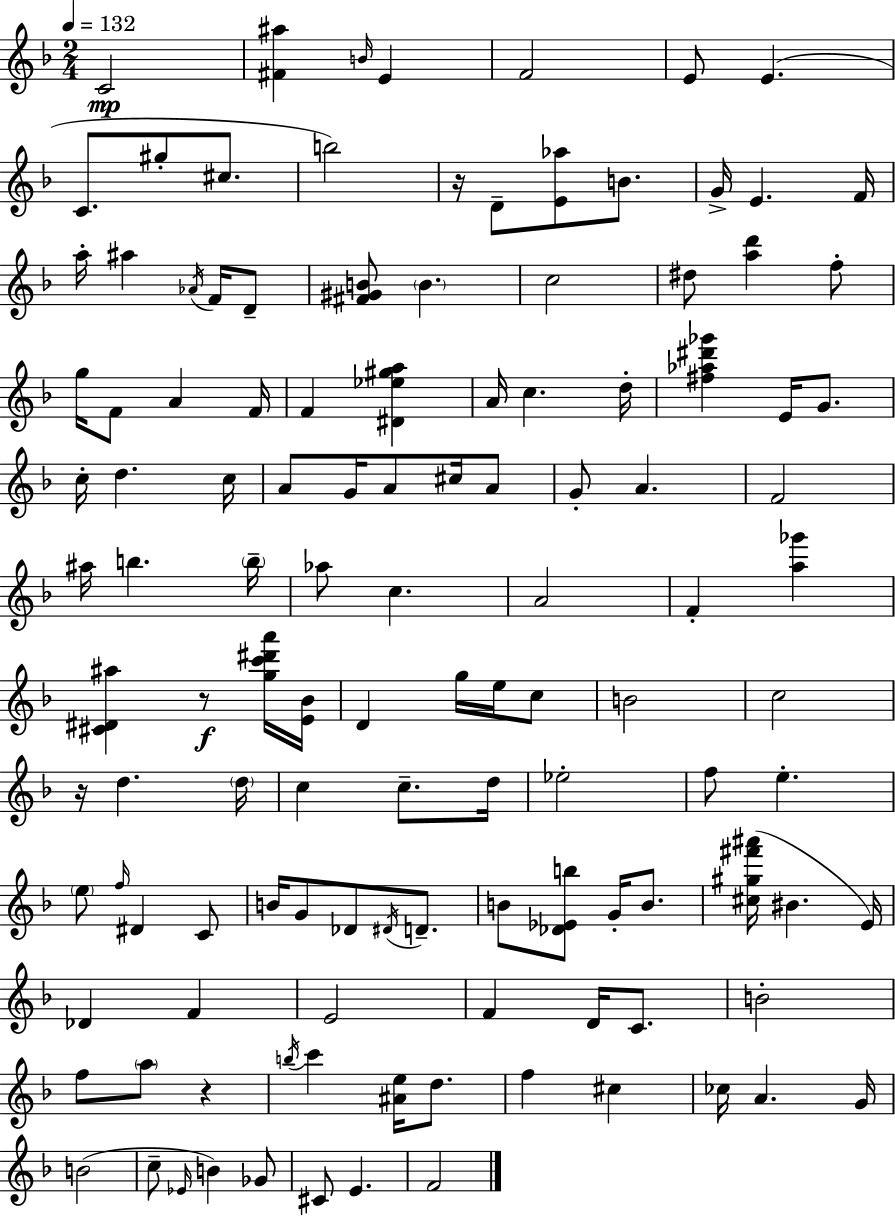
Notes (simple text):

C4/h [F#4,A#5]/q {B4/s} E4/q F4/h E4/e E4/q. C4/e. G#5/e C#5/e. B5/h R/s D4/e [E4,Ab5]/e B4/e. G4/s E4/q. F4/s A5/s A#5/q {Ab4/s} F4/s D4/e [F#4,G#4,B4]/e B4/q. C5/h D#5/e [A5,D6]/q F5/e G5/s F4/e A4/q F4/s F4/q [D#4,Eb5,G#5,A5]/q A4/s C5/q. D5/s [F#5,Ab5,D#6,Gb6]/q E4/s G4/e. C5/s D5/q. C5/s A4/e G4/s A4/e C#5/s A4/e G4/e A4/q. F4/h A#5/s B5/q. B5/s Ab5/e C5/q. A4/h F4/q [A5,Gb6]/q [C#4,D#4,A#5]/q R/e [G5,C6,D#6,A6]/s [E4,Bb4]/s D4/q G5/s E5/s C5/e B4/h C5/h R/s D5/q. D5/s C5/q C5/e. D5/s Eb5/h F5/e E5/q. E5/e {F5/s} D#4/q C4/e B4/s G4/e Db4/e {D#4/s} D4/e. B4/e [Db4,Eb4,B5]/e G4/s B4/e. [C#5,G#5,F#6,A#6]/s B#4/q. E4/s Db4/q F4/q E4/h F4/q D4/s C4/e. B4/h F5/e A5/e R/q {B5/s} C6/q [A#4,E5]/s D5/e. F5/q C#5/q Cb5/s A4/q. G4/s B4/h C5/e {Eb4/s} B4/q Gb4/e C#4/e E4/q. F4/h